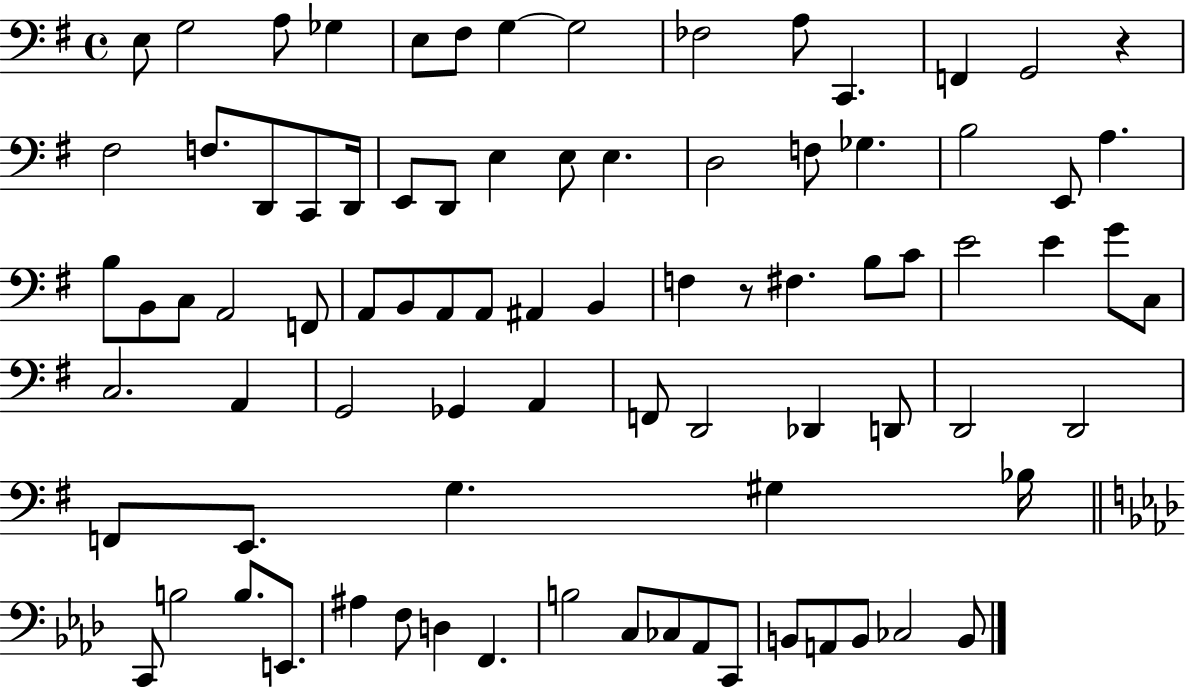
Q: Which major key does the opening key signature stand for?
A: G major